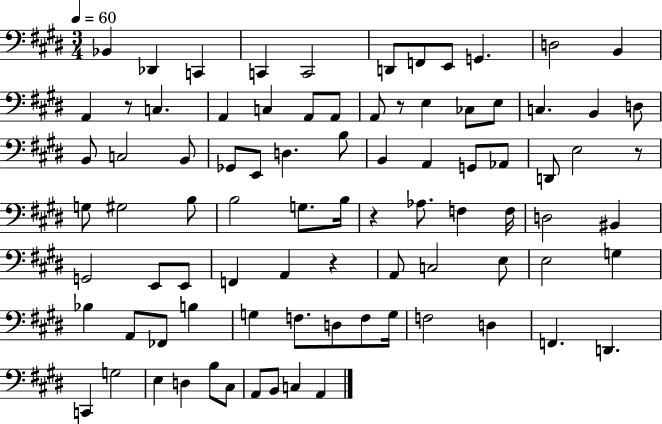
Bb2/q Db2/q C2/q C2/q C2/h D2/e F2/e E2/e G2/q. D3/h B2/q A2/q R/e C3/q. A2/q C3/q A2/e A2/e A2/e R/e E3/q Cb3/e E3/e C3/q. B2/q D3/e B2/e C3/h B2/e Gb2/e E2/e D3/q. B3/e B2/q A2/q G2/e Ab2/e D2/e E3/h R/e G3/e G#3/h B3/e B3/h G3/e. B3/s R/q Ab3/e. F3/q F3/s D3/h B#2/q G2/h E2/e E2/e F2/q A2/q R/q A2/e C3/h E3/e E3/h G3/q Bb3/q A2/e Fb2/e B3/q G3/q F3/e. D3/e F3/e G3/s F3/h D3/q F2/q. D2/q. C2/q G3/h E3/q D3/q B3/e C#3/e A2/e B2/e C3/q A2/q